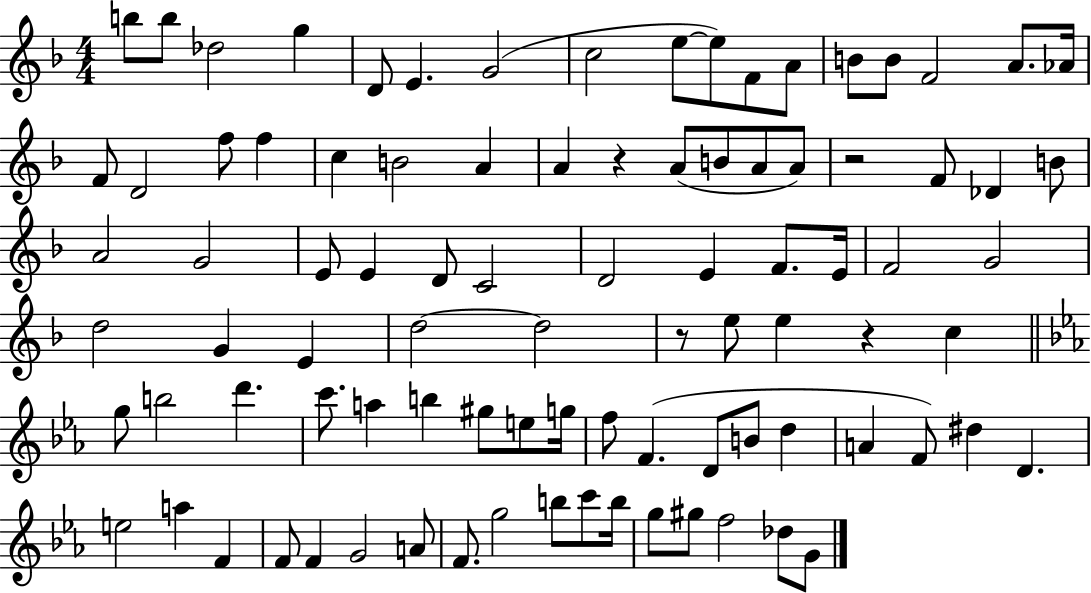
{
  \clef treble
  \numericTimeSignature
  \time 4/4
  \key f \major
  b''8 b''8 des''2 g''4 | d'8 e'4. g'2( | c''2 e''8~ e''8) f'8 a'8 | b'8 b'8 f'2 a'8. aes'16 | \break f'8 d'2 f''8 f''4 | c''4 b'2 a'4 | a'4 r4 a'8( b'8 a'8 a'8) | r2 f'8 des'4 b'8 | \break a'2 g'2 | e'8 e'4 d'8 c'2 | d'2 e'4 f'8. e'16 | f'2 g'2 | \break d''2 g'4 e'4 | d''2~ d''2 | r8 e''8 e''4 r4 c''4 | \bar "||" \break \key ees \major g''8 b''2 d'''4. | c'''8. a''4 b''4 gis''8 e''8 g''16 | f''8 f'4.( d'8 b'8 d''4 | a'4 f'8) dis''4 d'4. | \break e''2 a''4 f'4 | f'8 f'4 g'2 a'8 | f'8. g''2 b''8 c'''8 b''16 | g''8 gis''8 f''2 des''8 g'8 | \break \bar "|."
}